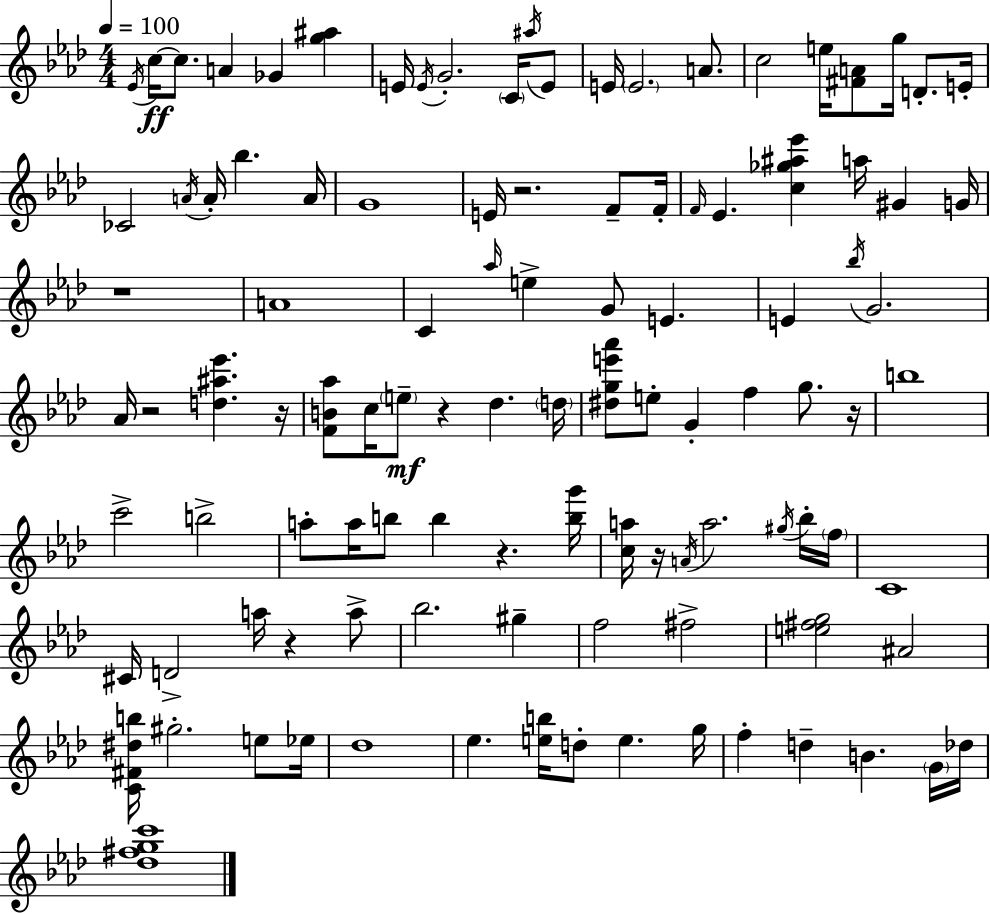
{
  \clef treble
  \numericTimeSignature
  \time 4/4
  \key aes \major
  \tempo 4 = 100
  \acciaccatura { ees'16 }\ff c''16~ c''8. a'4 ges'4 <g'' ais''>4 | e'16 \acciaccatura { e'16 } g'2.-. \parenthesize c'16 \acciaccatura { ais''16 } e'8 | e'16 \parenthesize e'2. a'8. | c''2 e''16 <fis' a'>8 g''16 d'8.-. e'16-. | \break ces'2 \acciaccatura { a'16 } a'16-. bes''4. a'16 | g'1 | e'16 r2. f'8-- f'16-. | \grace { f'16 } ees'4. <c'' ges'' ais'' ees'''>4 a''16 gis'4 g'16 | \break r1 | a'1 | c'4 \grace { aes''16 } e''4-> g'8 e'4. | e'4 \acciaccatura { bes''16 } g'2. | \break aes'16 r2 <d'' ais'' ees'''>4. r16 | <f' b' aes''>8 c''16 \parenthesize e''8--\mf r4 des''4. \parenthesize d''16 | <dis'' g'' e''' aes'''>8 e''8-. g'4-. f''4 g''8. r16 | b''1 | \break c'''2-> b''2-> | a''8-. a''16 b''8 b''4 r4. <b'' g'''>16 | <c'' a''>16 r16 \acciaccatura { a'16 } a''2. \acciaccatura { gis''16 } bes''16-. \parenthesize f''16 | c'1 | \break cis'16 d'2-> a''16 r4 a''8-> | bes''2. gis''4-- | f''2 fis''2-> | <e'' fis'' g''>2 ais'2 | \break <c' fis' dis'' b''>16 gis''2.-. e''8 ees''16 | des''1 | ees''4. <e'' b''>16 d''8-. e''4. g''16 | f''4-. d''4-- b'4. \parenthesize g'16 des''16 | \break <des'' fis'' g'' c'''>1 | \bar "|."
}